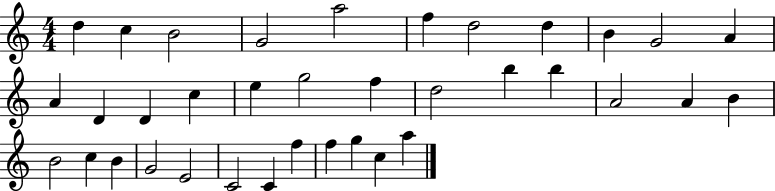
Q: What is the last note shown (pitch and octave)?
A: A5